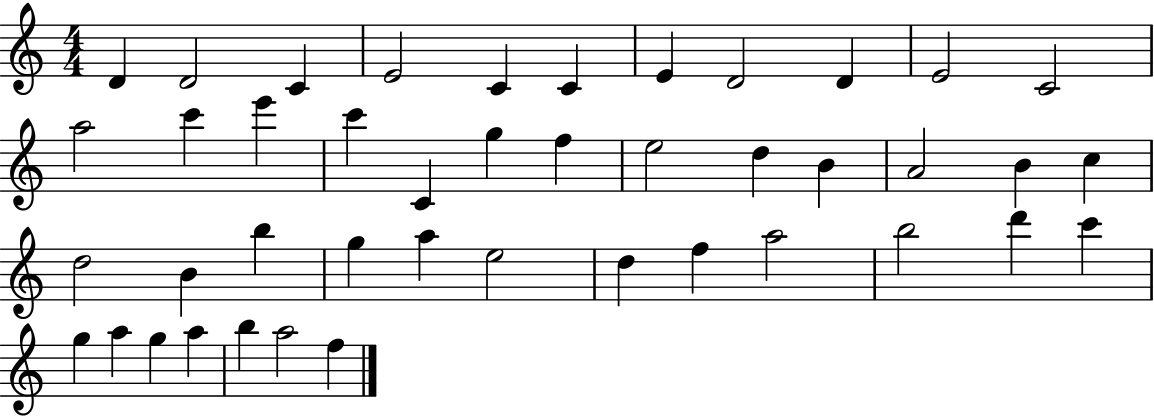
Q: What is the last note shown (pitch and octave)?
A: F5